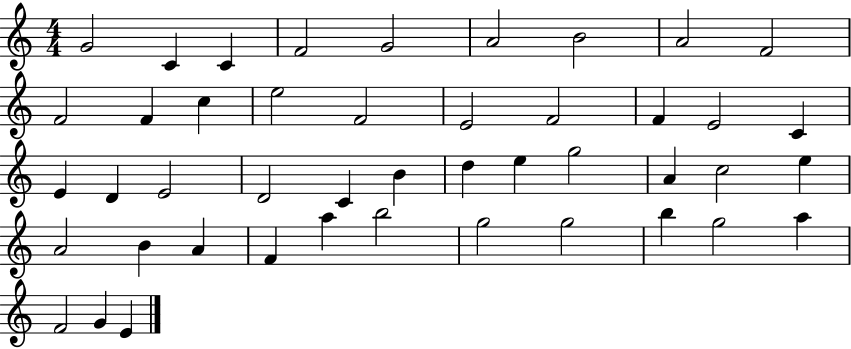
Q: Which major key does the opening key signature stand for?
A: C major